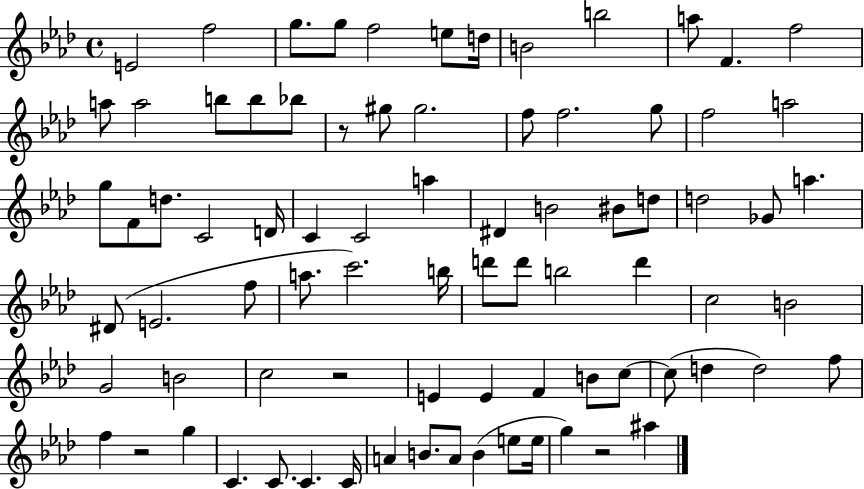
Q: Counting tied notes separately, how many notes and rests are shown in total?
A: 81